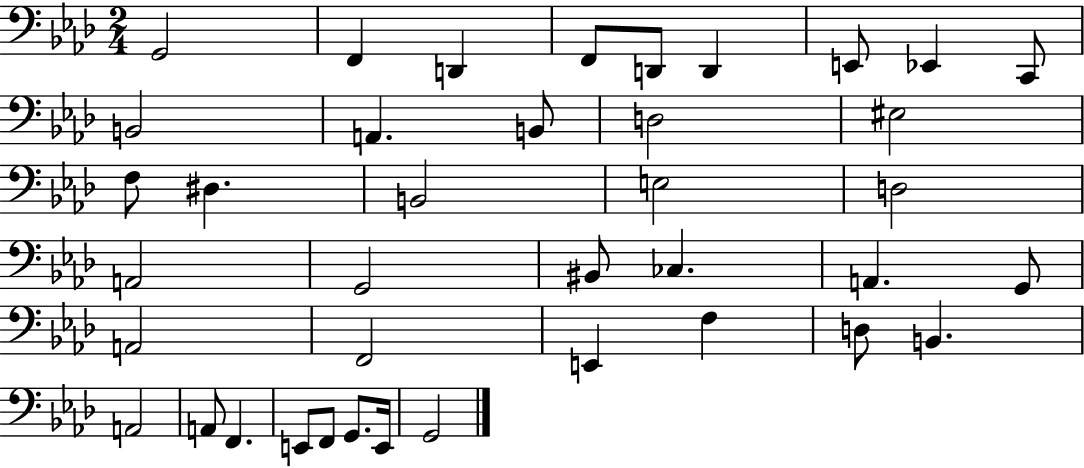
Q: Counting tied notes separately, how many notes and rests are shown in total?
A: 39